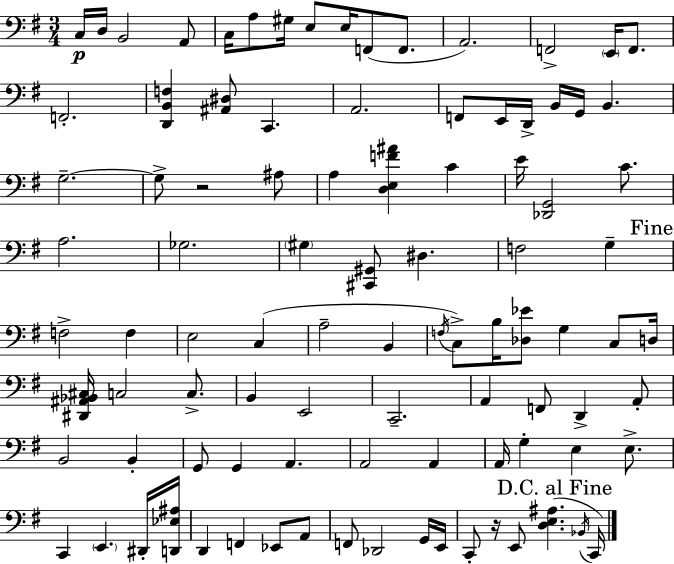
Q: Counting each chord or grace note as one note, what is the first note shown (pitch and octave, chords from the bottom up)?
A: C3